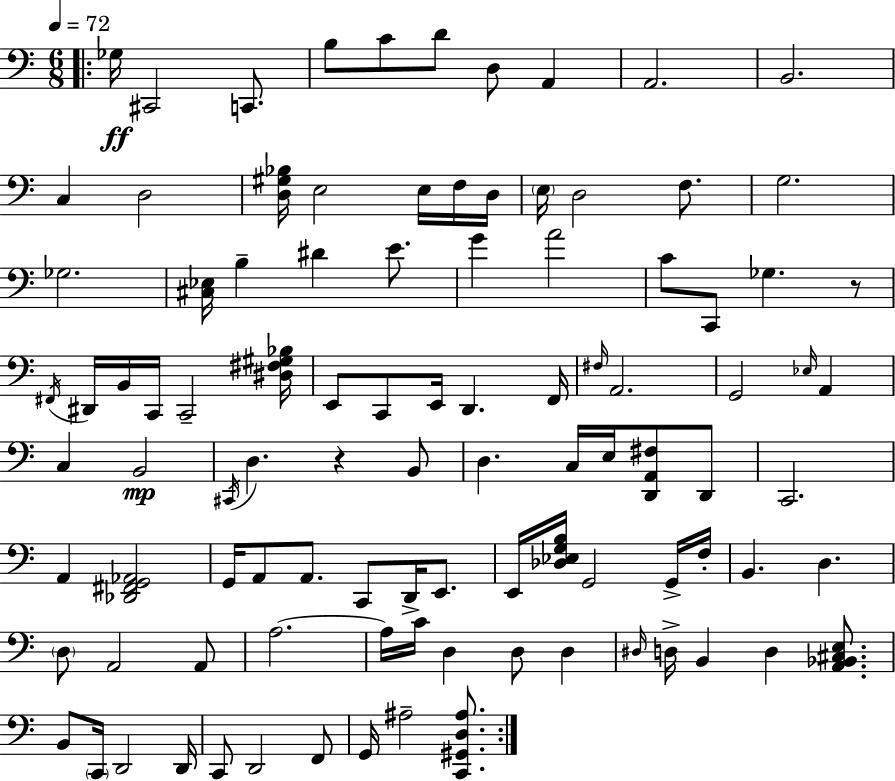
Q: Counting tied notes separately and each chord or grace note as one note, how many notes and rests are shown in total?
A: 99